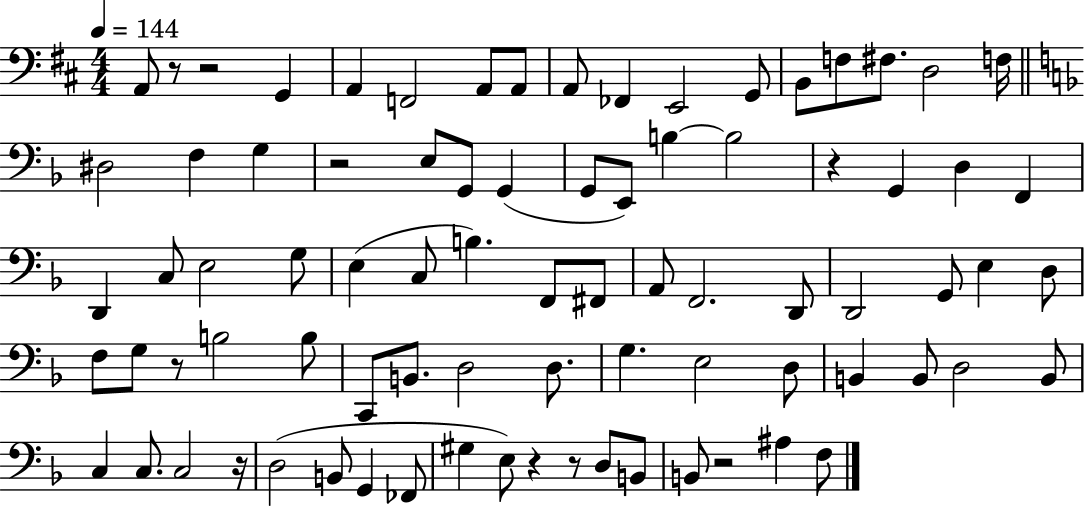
{
  \clef bass
  \numericTimeSignature
  \time 4/4
  \key d \major
  \tempo 4 = 144
  a,8 r8 r2 g,4 | a,4 f,2 a,8 a,8 | a,8 fes,4 e,2 g,8 | b,8 f8 fis8. d2 f16 | \break \bar "||" \break \key d \minor dis2 f4 g4 | r2 e8 g,8 g,4( | g,8 e,8) b4~ b2 | r4 g,4 d4 f,4 | \break d,4 c8 e2 g8 | e4( c8 b4.) f,8 fis,8 | a,8 f,2. d,8 | d,2 g,8 e4 d8 | \break f8 g8 r8 b2 b8 | c,8 b,8. d2 d8. | g4. e2 d8 | b,4 b,8 d2 b,8 | \break c4 c8. c2 r16 | d2( b,8 g,4 fes,8 | gis4 e8) r4 r8 d8 b,8 | b,8 r2 ais4 f8 | \break \bar "|."
}